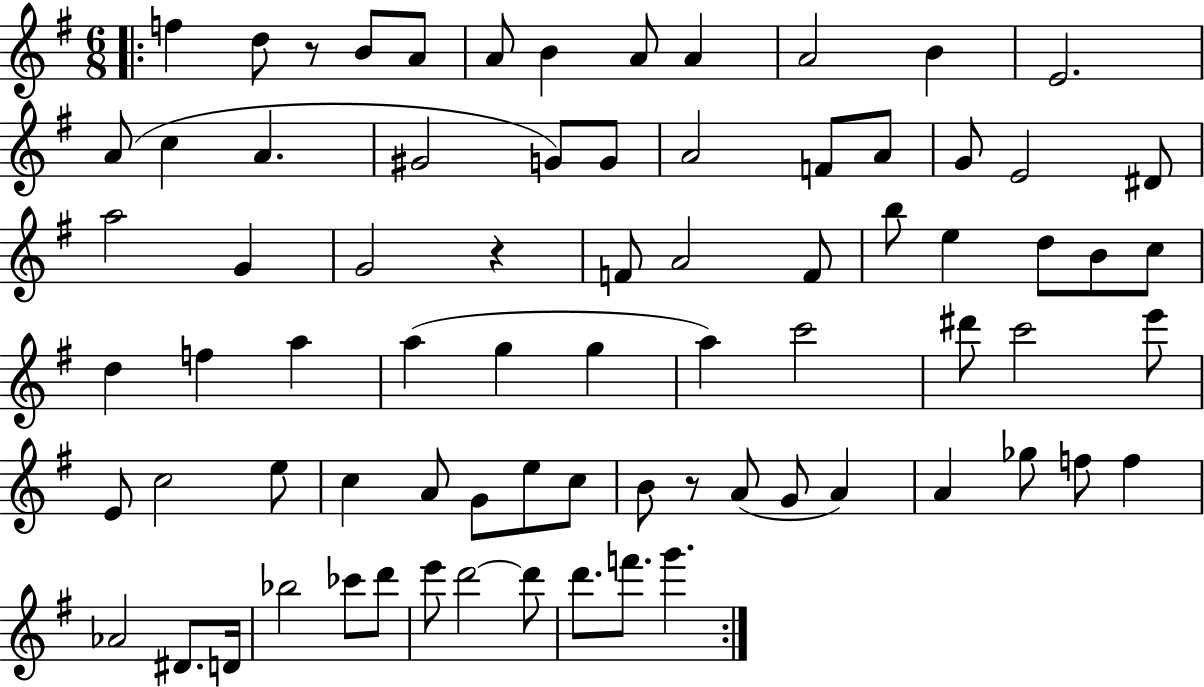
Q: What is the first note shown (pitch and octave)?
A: F5